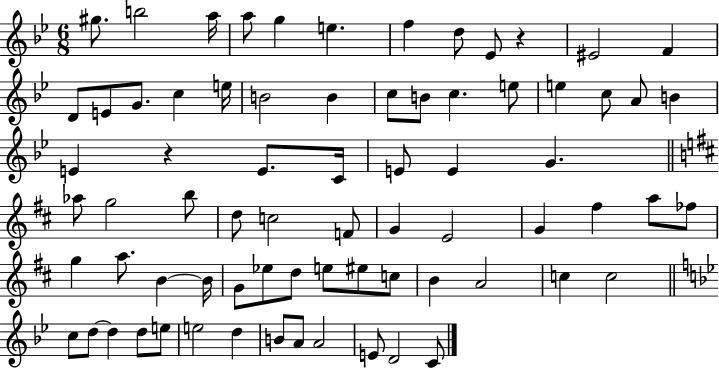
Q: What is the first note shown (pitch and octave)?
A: G#5